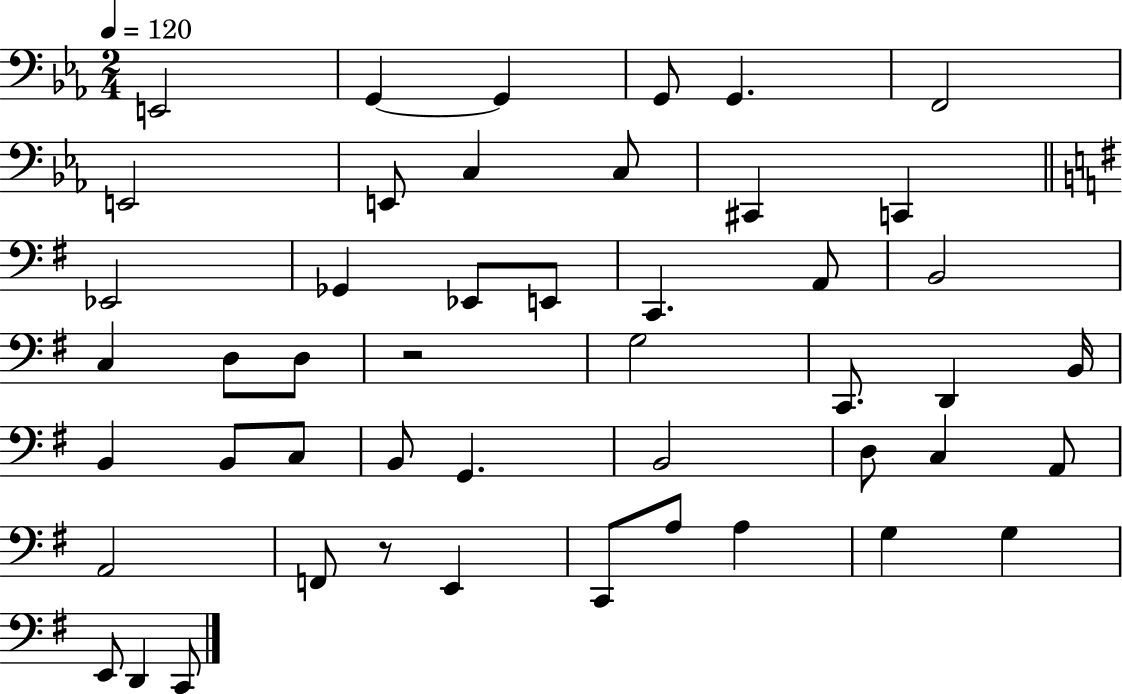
X:1
T:
M:2/4
L:1/8
Q:1/4=120
K:Eb clef=bass
=E,,4 | G,,2- G,,2 | G,, G,,3 | F,,4 |
=E,,4 | =E,, C,2 C, | ^C,,2 =C,,2 ||
K:G clef=bass
_E,,4 | _G,,2 _E,, =E,, | C,,3 A,, | B,,4 |
C,2 D, D, | z4 | G,4 | C,,3/2 D,,2 B,,/2 |
B,,2 B,, C, | B,, G,,3 | B,,4 | D, C,2 A,, |
A,,4 | =F,, z E,,2 | C,, A, A,2 | G,2 G,2 |
E,, D,,2 C,, |]